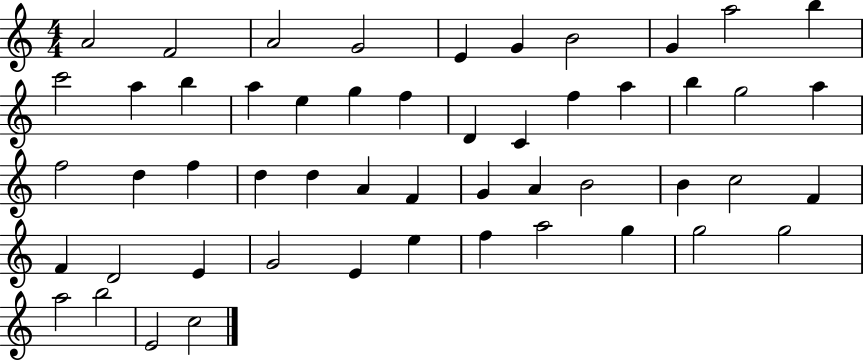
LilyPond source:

{
  \clef treble
  \numericTimeSignature
  \time 4/4
  \key c \major
  a'2 f'2 | a'2 g'2 | e'4 g'4 b'2 | g'4 a''2 b''4 | \break c'''2 a''4 b''4 | a''4 e''4 g''4 f''4 | d'4 c'4 f''4 a''4 | b''4 g''2 a''4 | \break f''2 d''4 f''4 | d''4 d''4 a'4 f'4 | g'4 a'4 b'2 | b'4 c''2 f'4 | \break f'4 d'2 e'4 | g'2 e'4 e''4 | f''4 a''2 g''4 | g''2 g''2 | \break a''2 b''2 | e'2 c''2 | \bar "|."
}